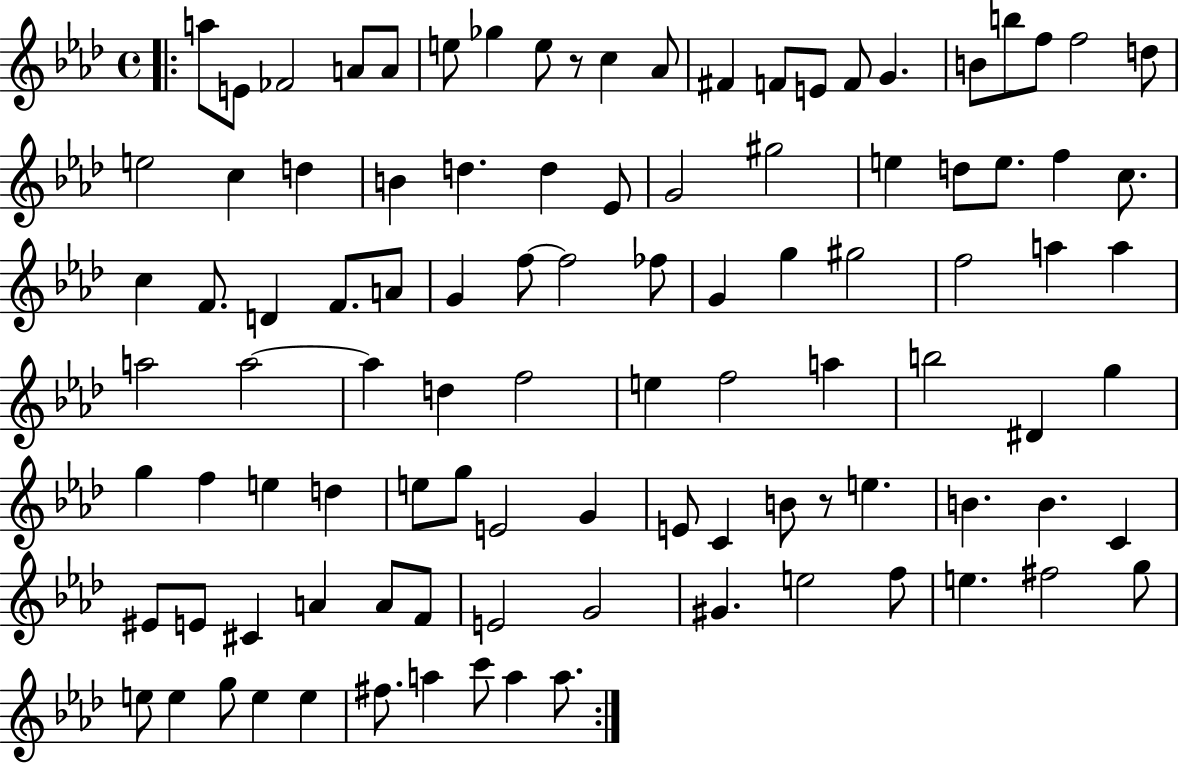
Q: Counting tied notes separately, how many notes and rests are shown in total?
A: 101